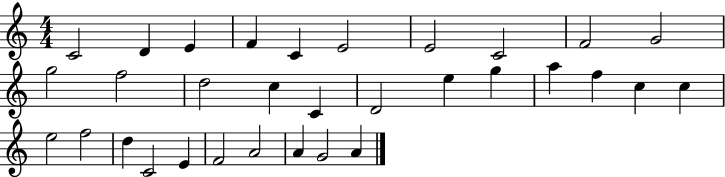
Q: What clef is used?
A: treble